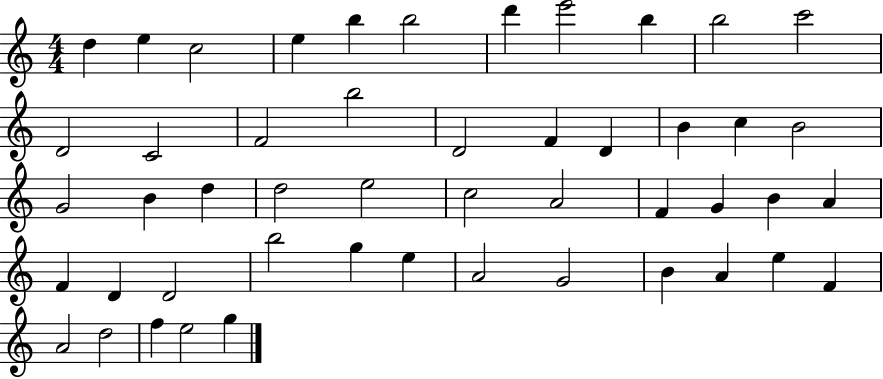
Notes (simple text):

D5/q E5/q C5/h E5/q B5/q B5/h D6/q E6/h B5/q B5/h C6/h D4/h C4/h F4/h B5/h D4/h F4/q D4/q B4/q C5/q B4/h G4/h B4/q D5/q D5/h E5/h C5/h A4/h F4/q G4/q B4/q A4/q F4/q D4/q D4/h B5/h G5/q E5/q A4/h G4/h B4/q A4/q E5/q F4/q A4/h D5/h F5/q E5/h G5/q